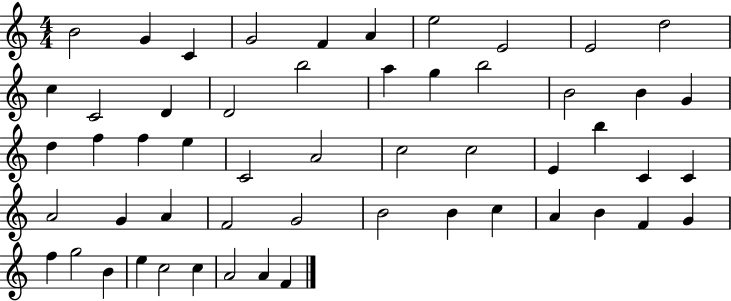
B4/h G4/q C4/q G4/h F4/q A4/q E5/h E4/h E4/h D5/h C5/q C4/h D4/q D4/h B5/h A5/q G5/q B5/h B4/h B4/q G4/q D5/q F5/q F5/q E5/q C4/h A4/h C5/h C5/h E4/q B5/q C4/q C4/q A4/h G4/q A4/q F4/h G4/h B4/h B4/q C5/q A4/q B4/q F4/q G4/q F5/q G5/h B4/q E5/q C5/h C5/q A4/h A4/q F4/q